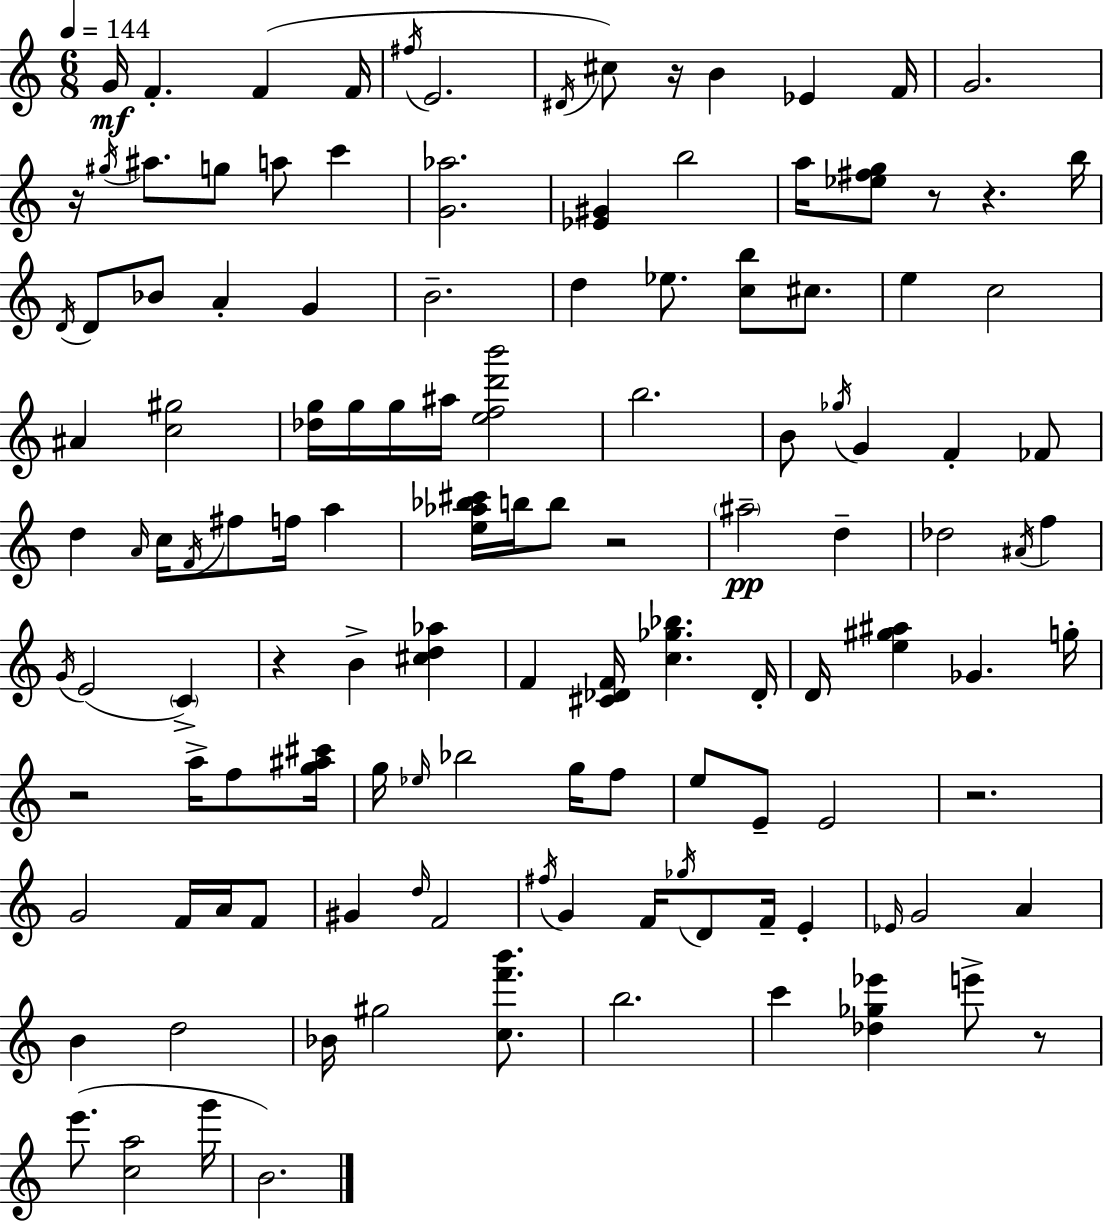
G4/s F4/q. F4/q F4/s {F#5/s} E4/h. {D#4/s} C#5/e R/s B4/q Eb4/q F4/s G4/h. R/s {G#5/s} A#5/e. G5/e A5/e C6/q [G4,Ab5]/h. [Eb4,G#4]/q B5/h A5/s [Eb5,F#5,G5]/e R/e R/q. B5/s {D4/s} D4/e Bb4/e A4/q G4/q B4/h. D5/q Eb5/e. [C5,B5]/e C#5/e. E5/q C5/h A#4/q [C5,G#5]/h [Db5,G5]/s G5/s G5/s A#5/s [E5,F5,D6,B6]/h B5/h. B4/e {Gb5/s} G4/q F4/q Fb4/e D5/q {A4/s} C5/s {F4/s} F#5/e F5/s A5/q [E5,Ab5,Bb5,C#6]/s B5/s B5/e R/h A#5/h D5/q Db5/h {A#4/s} F5/q {G4/s} E4/h C4/q R/q B4/q [C#5,D5,Ab5]/q F4/q [C#4,Db4,F4]/s [C5,Gb5,Bb5]/q. Db4/s D4/s [E5,G#5,A#5]/q Gb4/q. G5/s R/h A5/s F5/e [G5,A#5,C#6]/s G5/s {Eb5/s} Bb5/h G5/s F5/e E5/e E4/e E4/h R/h. G4/h F4/s A4/s F4/e G#4/q {D5/s} F4/h {F#5/s} G4/q F4/s {Gb5/s} D4/e F4/s E4/q {Eb4/s} G4/h A4/q B4/q D5/h Bb4/s G#5/h [C5,F6,B6]/e. B5/h. C6/q [Db5,Gb5,Eb6]/q E6/e R/e E6/e. [C5,A5]/h G6/s B4/h.